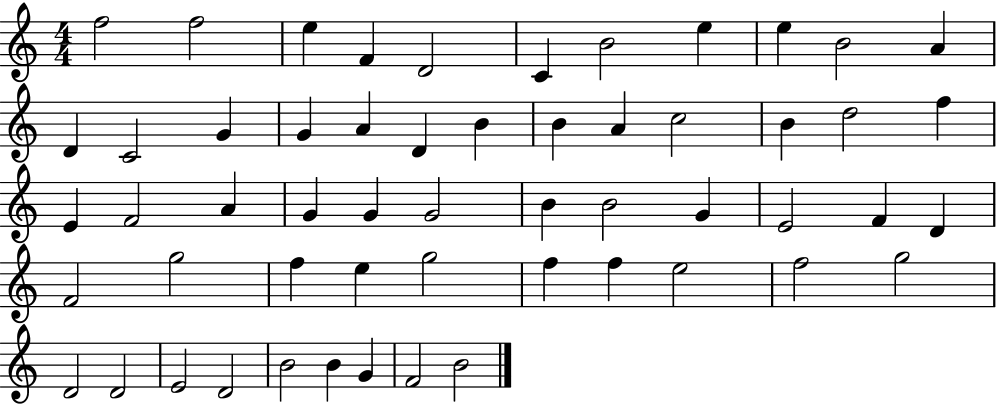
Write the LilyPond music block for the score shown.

{
  \clef treble
  \numericTimeSignature
  \time 4/4
  \key c \major
  f''2 f''2 | e''4 f'4 d'2 | c'4 b'2 e''4 | e''4 b'2 a'4 | \break d'4 c'2 g'4 | g'4 a'4 d'4 b'4 | b'4 a'4 c''2 | b'4 d''2 f''4 | \break e'4 f'2 a'4 | g'4 g'4 g'2 | b'4 b'2 g'4 | e'2 f'4 d'4 | \break f'2 g''2 | f''4 e''4 g''2 | f''4 f''4 e''2 | f''2 g''2 | \break d'2 d'2 | e'2 d'2 | b'2 b'4 g'4 | f'2 b'2 | \break \bar "|."
}